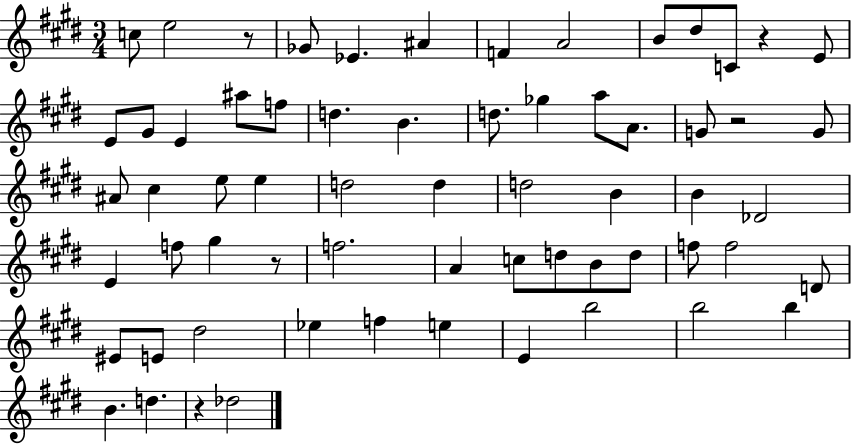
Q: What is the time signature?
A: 3/4